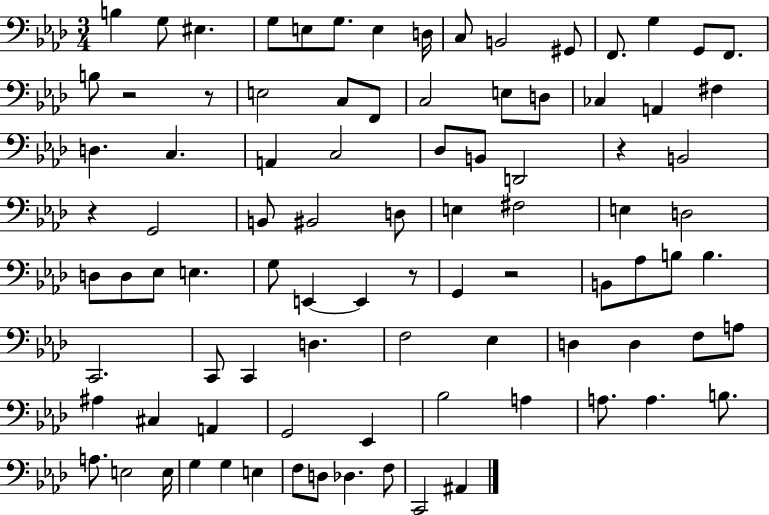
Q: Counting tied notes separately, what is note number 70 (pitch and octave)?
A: A3